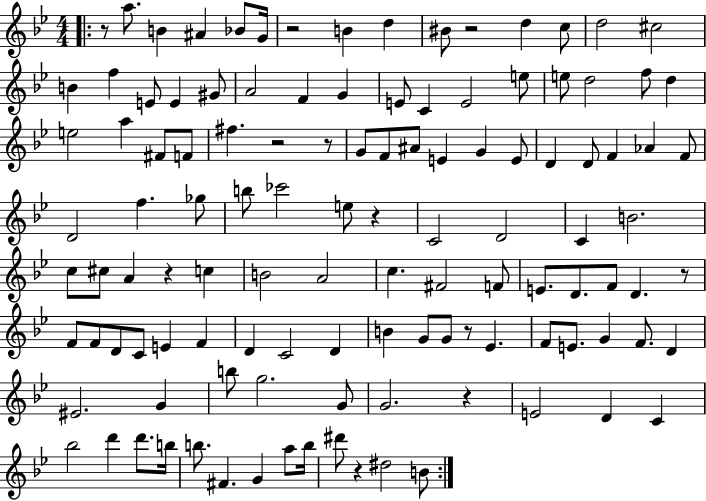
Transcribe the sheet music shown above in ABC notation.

X:1
T:
M:4/4
L:1/8
K:Bb
|: z a3/2 =B2 ^A2 _B G/2 | z4 =B2 d2 | ^B z4 d2 c | d4 ^c4 |
=B2 f2 =E =E2 ^G | A4 F2 G2 | =E C2 =E4 =e | =e d4 f d2 |
=e4 a2 ^F =F | ^f3 z4 z | G F ^A =E2 G2 =E | D2 D F2 _A2 F |
D4 f3 _g | =b _c'4 =e z2 | C4 D4 | C2 =B6 |
c ^c A2 z2 =c2 | =B4 A4 | c3 ^F4 =F | =E3/2 D3/2 F D3 z |
F F D C =E2 F2 | D2 C4 D2 | =B2 G G z E3 | F =E3/2 G2 F3/2 D2 |
^E6 G2 | =b g6 G | G6 z2 | =E4 D2 C2 |
b4 d'2 d'3/2 =b/2 | =b3/2 ^F3 G2 a =b/2 | ^d' z2 ^d4 =B :|